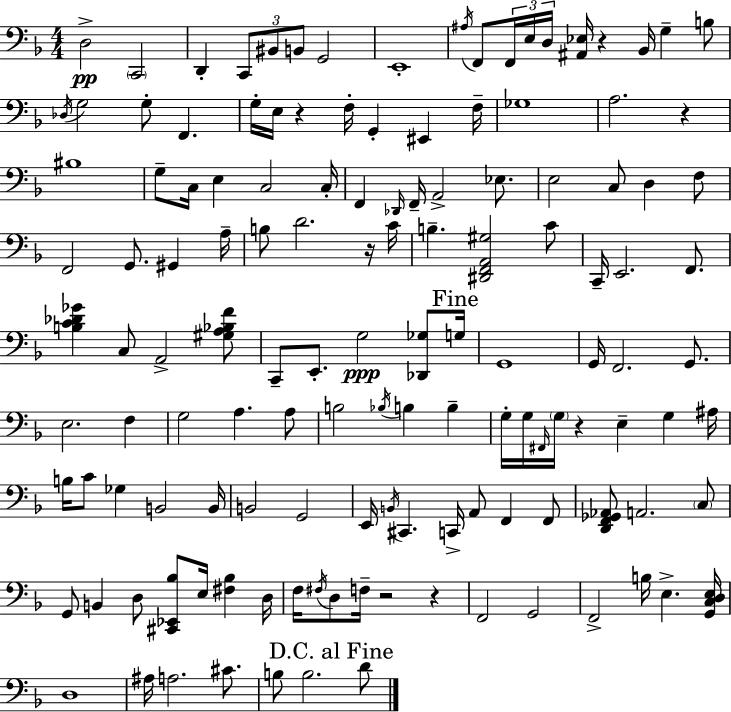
{
  \clef bass
  \numericTimeSignature
  \time 4/4
  \key f \major
  d2->\pp \parenthesize c,2 | d,4-. \tuplet 3/2 { c,8 bis,8 b,8 } g,2 | e,1-. | \acciaccatura { ais16 } f,8 \tuplet 3/2 { f,16 e16 d16 } <ais, ees>16 r4 bes,16 g4-- b8 | \break \acciaccatura { des16 } g2 g8-. f,4. | g16-. e16 r4 f16-. g,4-. eis,4 f16-- | ges1 | a2. r4 | \break bis1 | g8-- c16 e4 c2 c16-. | f,4 \grace { des,16 } f,16-- a,2-> ees8. | e2 c8 d4 f8 | \break f,2 g,8. gis,4 a16-- | b8 d'2. r16 c'16 | b4.-- <dis, f, a, gis>2 c'8 | c,16-- e,2. f,8. | \break <b c' des' ges'>4 c8 a,2-> <gis a bes f'>8 | c,8-- e,8.-. g2\ppp <des, ges>8 g16 | \once \override Score.RehearsalMark.break-visibility = #begin-of-line-invisible \once \override Score.RehearsalMark.self-alignment-X = #RIGHT \mark "Fine" g,1 | g,16 f,2. g,8. | \break e2. f4 | g2 a4. a8 | b2 \acciaccatura { bes16 } b4 b4-- | g16-. g16 \grace { fis,16 } \parenthesize g16 r4 e4-- g4 ais16 | \break b16 c'8 ges4 b,2 b,16 | b,2 g,2 | e,16 \acciaccatura { b,16 } cis,4. c,16-> a,8 f,4 f,8 | <d, f, ges, aes,>8 a,2. \parenthesize c8 | \break g,8 b,4 d8 <cis, ees, bes>8 e16 <fis bes>4 d16 | f16 \acciaccatura { fis16 } d8 f16-- r2 r4 | f,2 g,2 | f,2-> b16 e4.-> <g, c d e>16 | \break d1 | ais16 a2. cis'8. | b8 b2. d'8 | \once \override Score.RehearsalMark.break-visibility = #begin-of-line-invisible \once \override Score.RehearsalMark.self-alignment-X = #RIGHT \mark "D.C. al Fine" \bar "|."
}